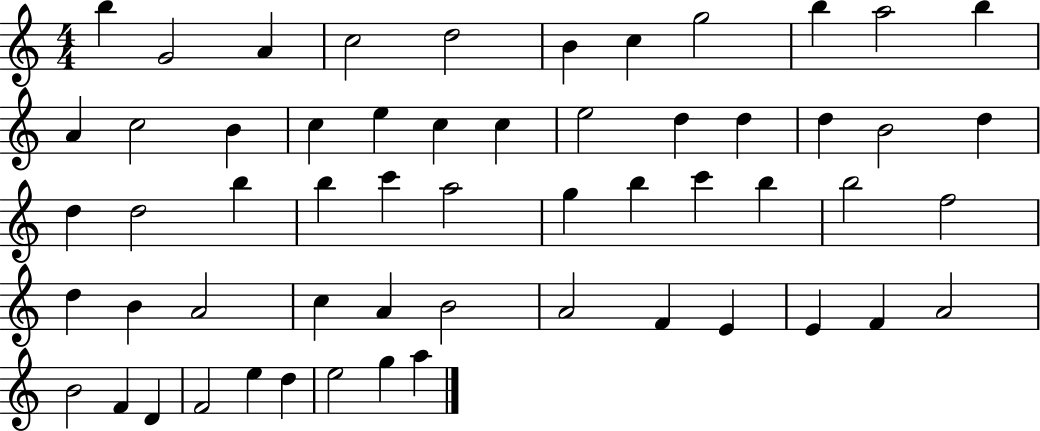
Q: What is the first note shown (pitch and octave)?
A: B5